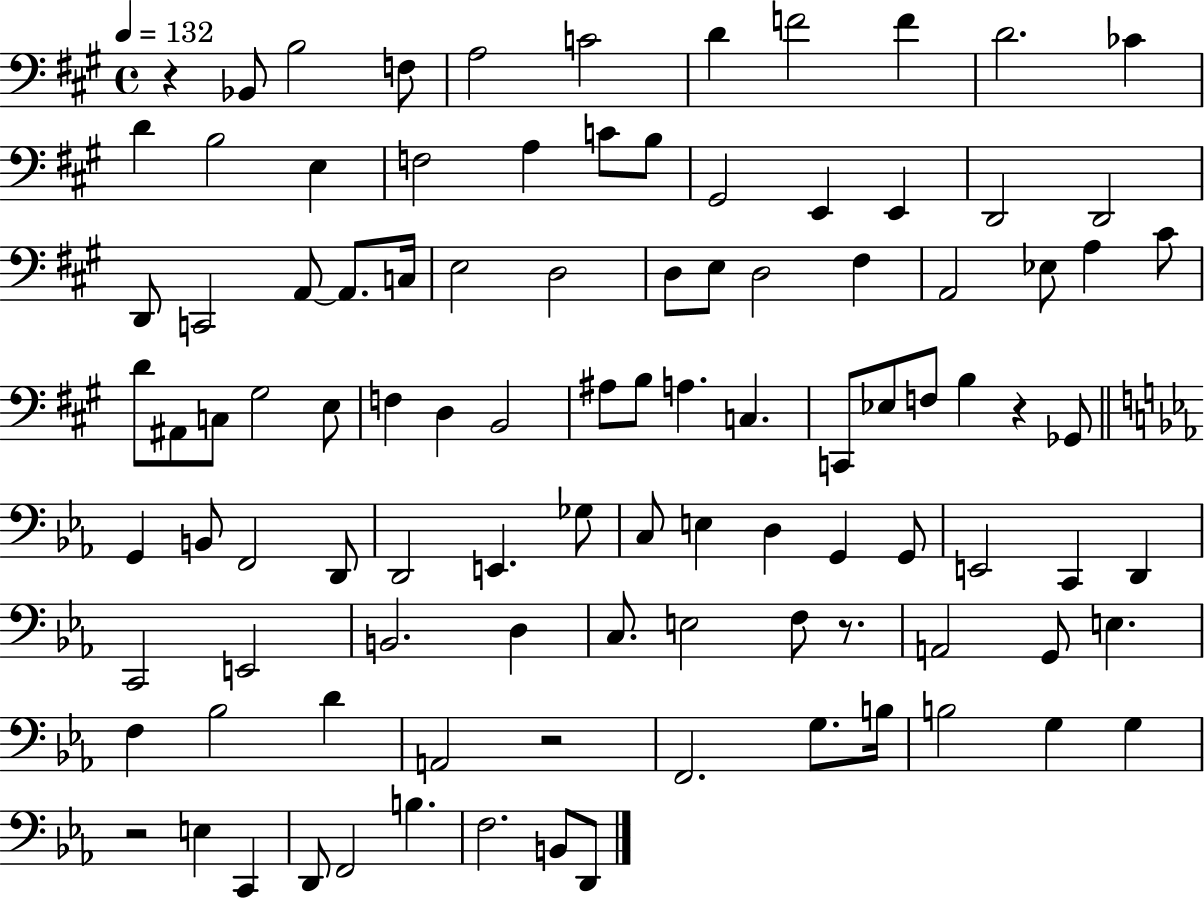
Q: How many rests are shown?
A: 5